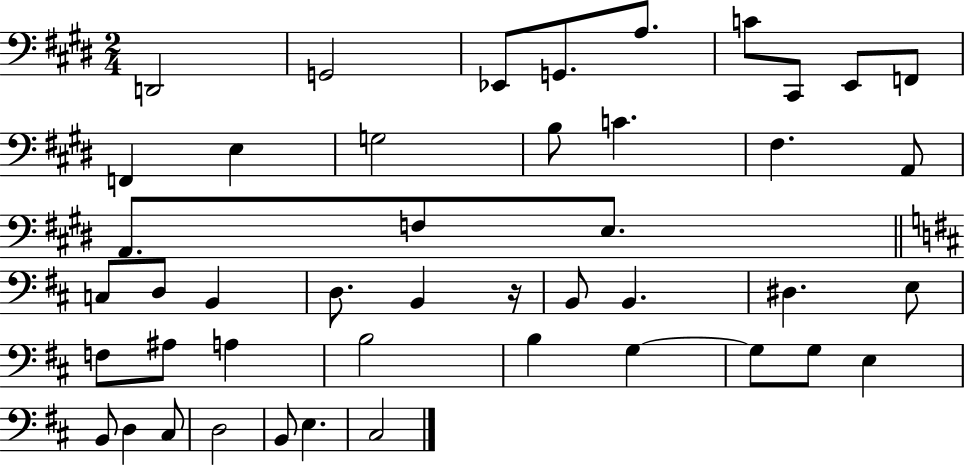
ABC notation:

X:1
T:
M:2/4
L:1/8
K:E clef=bass
=D,,4 | =G,,4 | _E,, =G,,3/2 A,3/2 | =C ^C,, E,, =F,, |
=F,,2 E,2 | =G,4 | B, =C3 | F,3 A,, |
A,,3/2 =F, E,3/2 ||
K:D clef=bass
=C, D, B,,2 | D,3/2 B,,2 z/2 | B,, B,,3 | ^D,3 E, |
=F, ^A, =A,2 | B,4 | B,2 G,2- | G, G, E,2 |
B,, D,2 C, | D,4 | B,, E,3 | C,4 |]